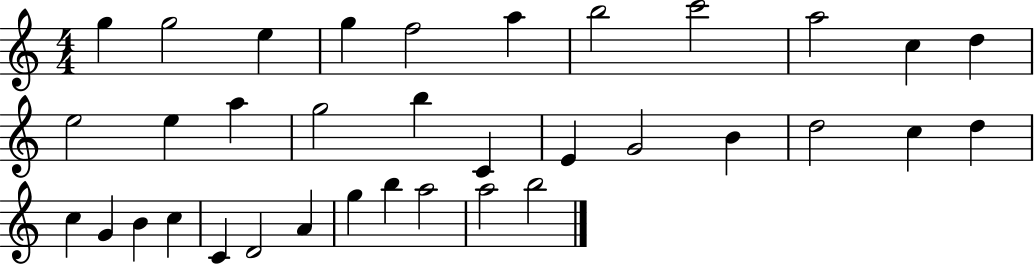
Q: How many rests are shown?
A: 0